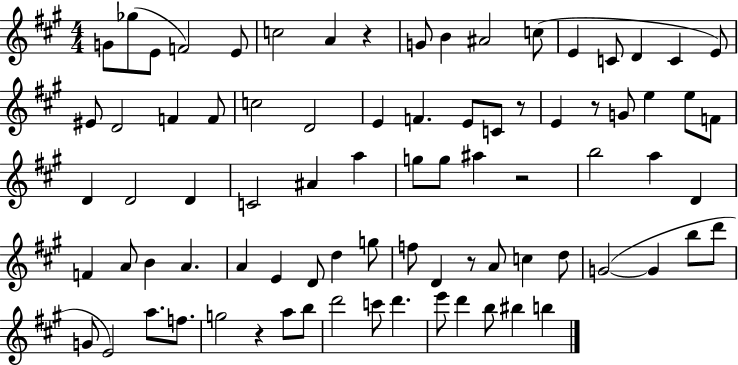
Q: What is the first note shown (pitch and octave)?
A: G4